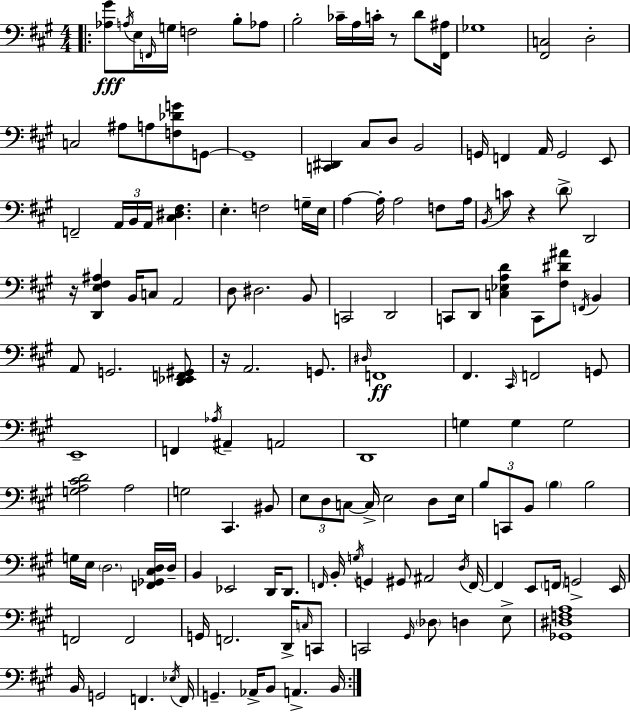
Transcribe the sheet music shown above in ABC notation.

X:1
T:
M:4/4
L:1/8
K:A clef=bass
|: !fff![_A,G] {/=A,/2} E,/2 {=F,,/2} =G,/2 =F,4 .B, _A, | .B,4 !tenuto!_C/2 A,/2 .=C/2 z D [F,,^A,]/2 | _G,8 | [F,,=C,]4 .D,4 |
=C,4 ^A, =A, [=F,_D=G] =G,,- | !tenuto!=G,,8 | [=C,,^D,,]2 ^C, =D, B,,4 | =G,,/2 =F,,2 A,,/2 =G,,4 E,, |
!tenuto!=F,,4 (3A,,/2 B,,/2 A,,/2 [C,^D,^F,]3 | .E,3 =F,4 !tenuto!=G,/2 E,/2 | A,2- .A,/2 A,4 =F, A,/2 | {/B,,/2} =C z2 !accent!D D,,4 |
z/2 [D,,E,F,^A,]2 B,,/2 =C, =A,,4 | D, ^D,6 B,, | =C,,4 D,,4 | =C,, D,, [=C,_E,A,D]2 =C,, [F,^D^A] {/=F,,/2} B,,2 |
A,, =G,,6 [D,,_E,,=F,,^G,,] | z/2 A,,6 =G,,3/2 | {^D,/2} !ff!=F,,8 | F,,3 {C,,/2} =F,,4 =G,, |
!tenuto!E,,8 | =F,,2 {/_A,/2} !tenuto!^A,,2 =A,,4 | D,,8 | =G,2 =G,2 =G,4 |
[=G,A,CD]4 A,4 | =G,4 C,,3 ^B,, | (3E, D, =C,- !accent!=C,/2 E,4 D, E,/2 | (3B, =C,, B,, B,2 B,4 |
=G,/2 E,/2 D,6 [=F,,_G,,C,D,]/2 !tenuto!D,/2 | B,,2 _E,,4 D,,/2 D,,3/2 | {=F,,/2} .B,,/2 {/=G,/2} =G,,2 ^G,, ^A,,4 {/D,/2} =F,,/2- | =F,,2 E,, =F,,/2 !accent!=G,,4 E,,/2 |
=F,,4 =F,,4 | =G,,/2 =F,,6 !accent!D,,/2 {=C,/2} =C,, | =C,,4 {G,,/2} _D, =D,2 !accent!E, | [_G,,^D,=F,A,]8 |
B,,/2 =G,,4 =F,,3 {/_E,/2} =F,,/2 | !tenuto!=G,,3 !accent!_A,,/2 B,, !accent!=A,,3 B,,/2 :|